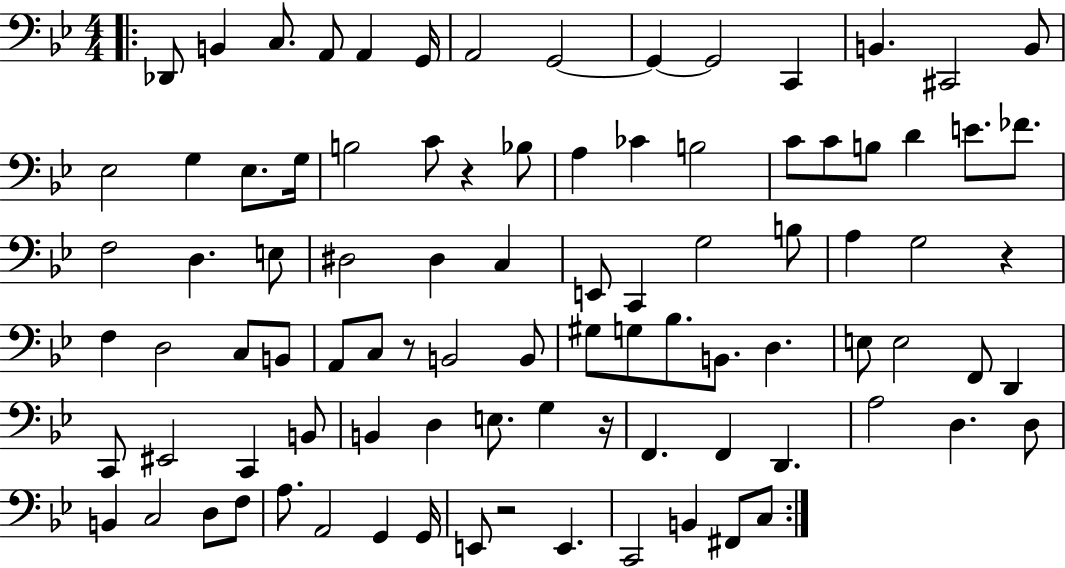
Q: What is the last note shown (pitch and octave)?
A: C3